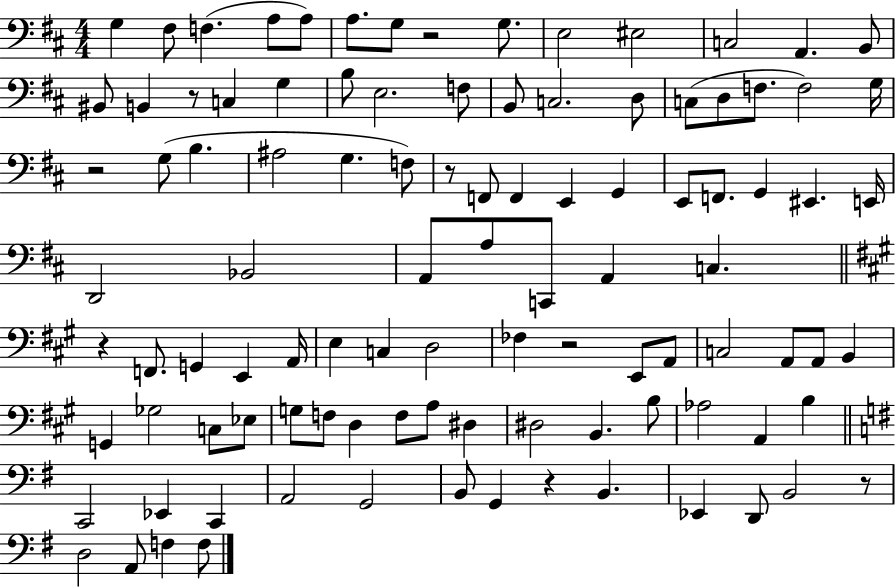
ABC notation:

X:1
T:
M:4/4
L:1/8
K:D clef=bass
G,2 F, (=F,3 A, A,) | A,3/2 G, z4 G,3/2 | E,4 ^E,4 | =C,4 A,,3 B,, |
^B,, =B,,2 z =C,2 G,2 | B, E,6 =F, | B,, =C,6 D, | (=C, D, =F,3/2 =F,4) G,/2 |
z4 (G, B,3 | ^A,4 G,3 =F,) | z =F,, =F,,2 E,,2 G,,2 | E,, =F,,3/2 G,,2 ^E,,3 =E,,/2 |
D,,4 _B,,4 | A,, A, =C,, A,,2 =C,3 ||
K:A clef=bass
z2 =F,,3/2 =G,,2 E,,2 A,,/2 | E,2 =C,2 D,4 | _F,2 z4 E,, A,, | =C,4 A,, A,, B,,2 |
=G,,2 _G,4 =C, _E, | =G, =F, D,2 =F, A, ^D,2 | ^D,4 B,,3 B, | _A,4 =A,,2 B,2 ||
K:Em clef=bass
C,,4 _E,,2 C,,2 | A,,4 G,,4 | B,, G,,2 z2 B,,3 | _E,,2 D,, B,,4 z |
D,4 A,, =F,2 =F, |]